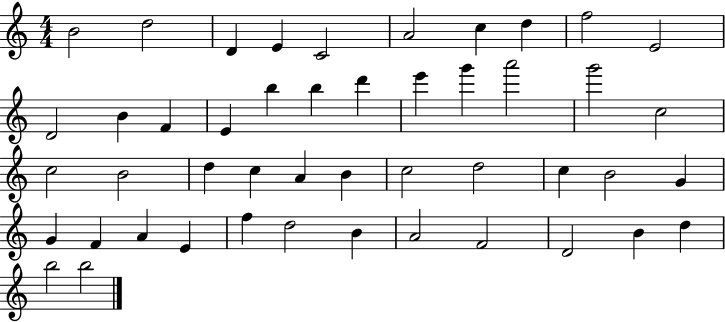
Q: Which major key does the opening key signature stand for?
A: C major